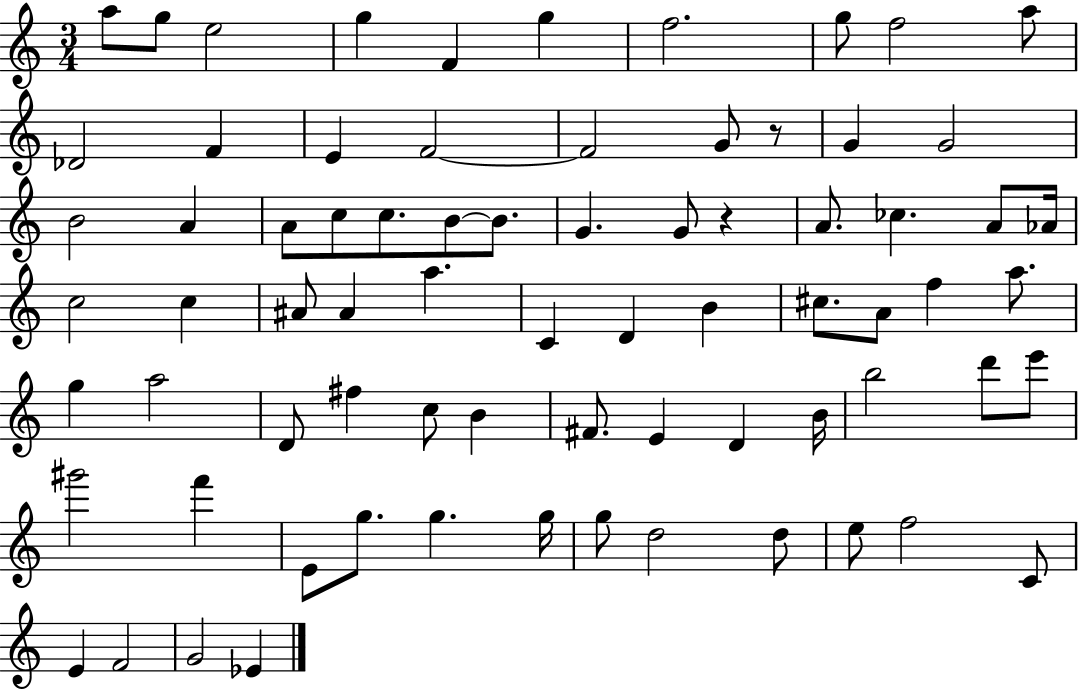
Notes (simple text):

A5/e G5/e E5/h G5/q F4/q G5/q F5/h. G5/e F5/h A5/e Db4/h F4/q E4/q F4/h F4/h G4/e R/e G4/q G4/h B4/h A4/q A4/e C5/e C5/e. B4/e B4/e. G4/q. G4/e R/q A4/e. Cb5/q. A4/e Ab4/s C5/h C5/q A#4/e A#4/q A5/q. C4/q D4/q B4/q C#5/e. A4/e F5/q A5/e. G5/q A5/h D4/e F#5/q C5/e B4/q F#4/e. E4/q D4/q B4/s B5/h D6/e E6/e G#6/h F6/q E4/e G5/e. G5/q. G5/s G5/e D5/h D5/e E5/e F5/h C4/e E4/q F4/h G4/h Eb4/q